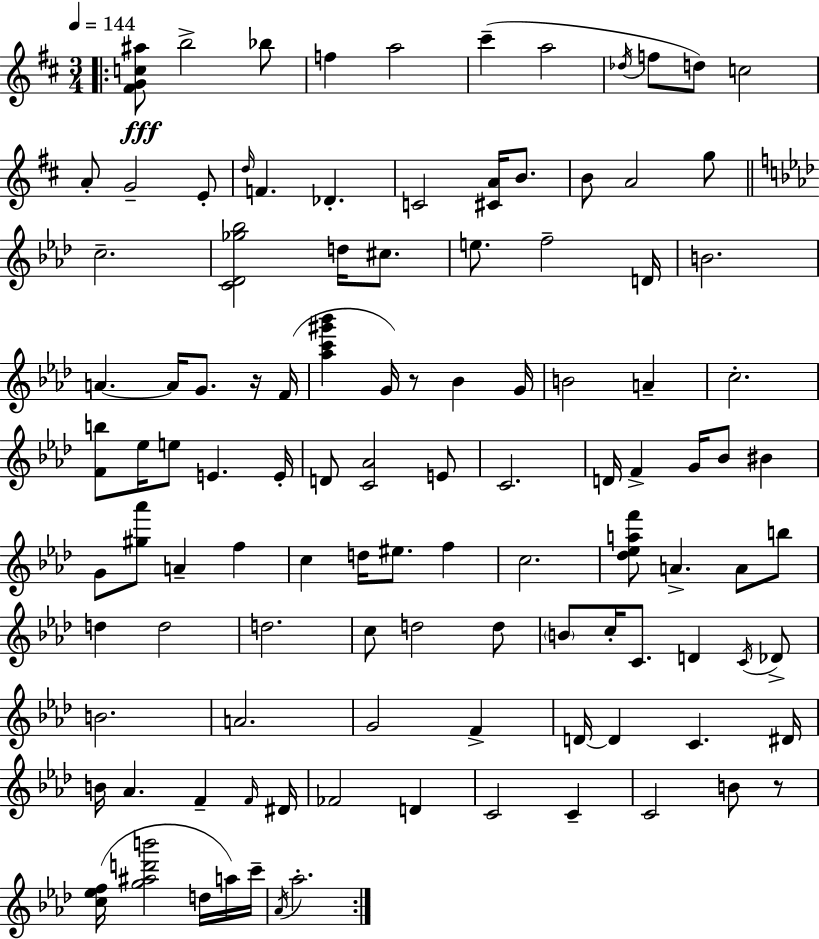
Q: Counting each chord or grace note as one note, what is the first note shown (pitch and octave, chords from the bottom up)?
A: [F#4,G4,C5,A#5]